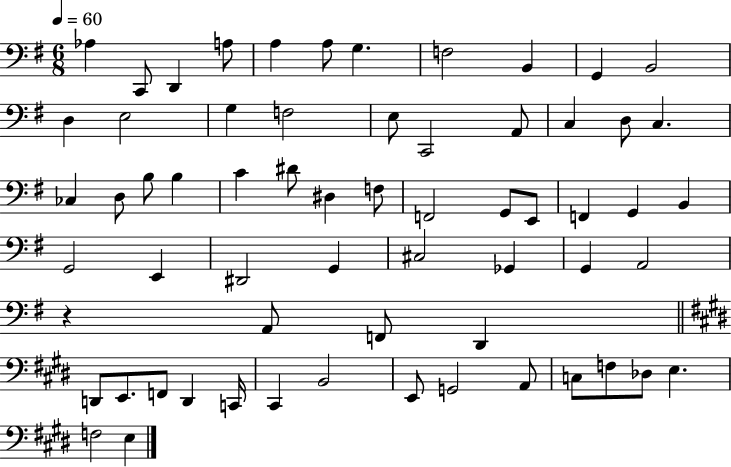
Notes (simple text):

Ab3/q C2/e D2/q A3/e A3/q A3/e G3/q. F3/h B2/q G2/q B2/h D3/q E3/h G3/q F3/h E3/e C2/h A2/e C3/q D3/e C3/q. Cb3/q D3/e B3/e B3/q C4/q D#4/e D#3/q F3/e F2/h G2/e E2/e F2/q G2/q B2/q G2/h E2/q D#2/h G2/q C#3/h Gb2/q G2/q A2/h R/q A2/e F2/e D2/q D2/e E2/e. F2/e D2/q C2/s C#2/q B2/h E2/e G2/h A2/e C3/e F3/e Db3/e E3/q. F3/h E3/q